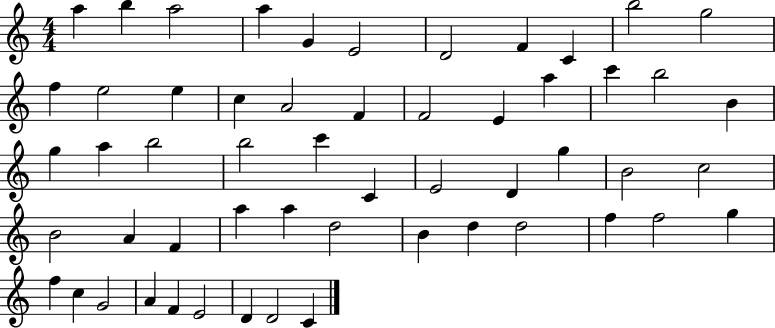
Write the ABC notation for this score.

X:1
T:
M:4/4
L:1/8
K:C
a2 b2 a4 | a2 G2 E4 | D4 F2 C2 | b4 g4 |
f2 e4 e2 | c2 A4 F2 | F4 E2 a2 | c'2 b4 B2 |
g2 a2 b4 | b4 c'2 C2 | E4 D2 g2 | B4 c4 |
B4 A2 F2 | a2 a2 d4 | B2 d2 d4 | f2 f4 g2 |
f2 c2 G4 | A2 F2 E4 | D2 D4 C2 |]